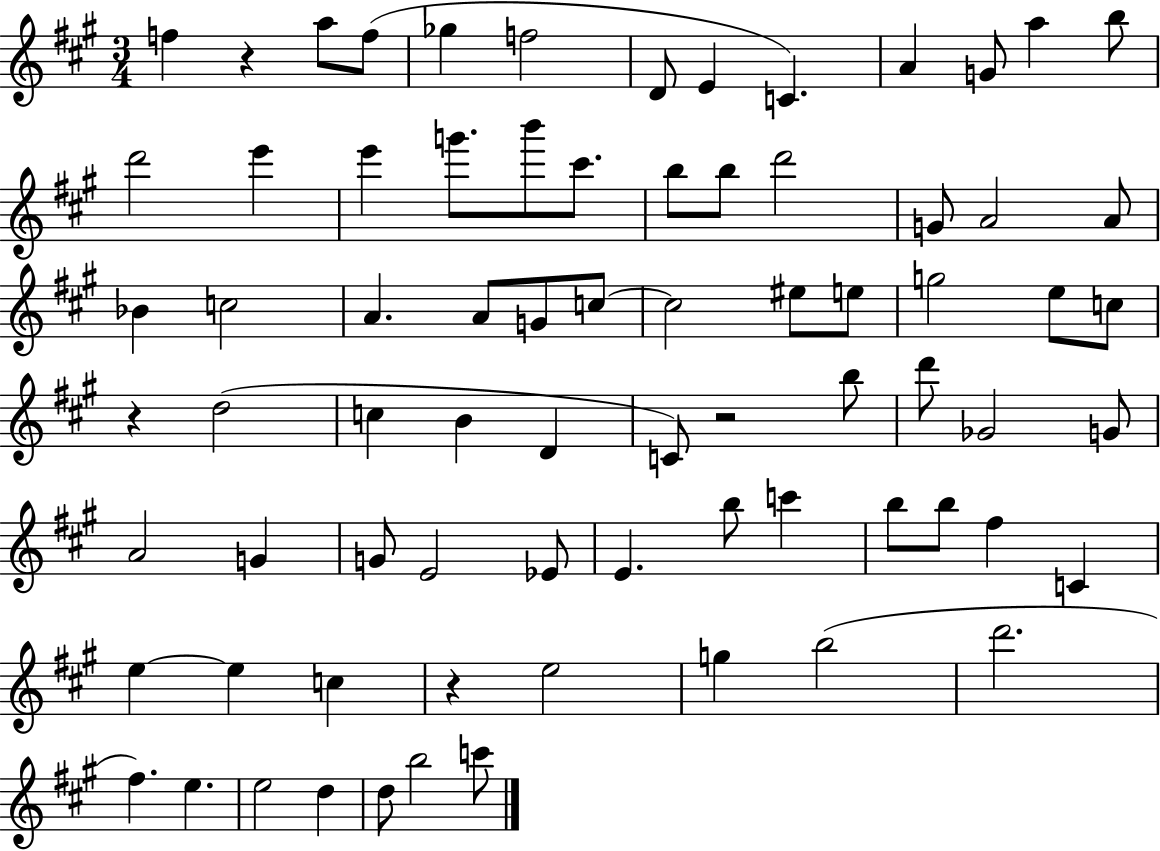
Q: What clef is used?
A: treble